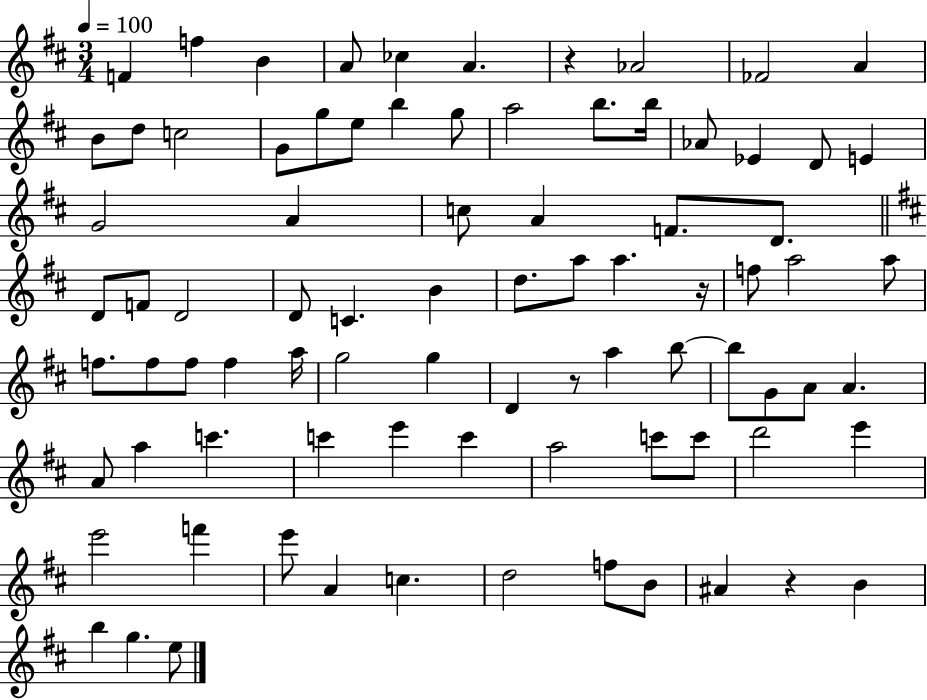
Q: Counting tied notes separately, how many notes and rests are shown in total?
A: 84